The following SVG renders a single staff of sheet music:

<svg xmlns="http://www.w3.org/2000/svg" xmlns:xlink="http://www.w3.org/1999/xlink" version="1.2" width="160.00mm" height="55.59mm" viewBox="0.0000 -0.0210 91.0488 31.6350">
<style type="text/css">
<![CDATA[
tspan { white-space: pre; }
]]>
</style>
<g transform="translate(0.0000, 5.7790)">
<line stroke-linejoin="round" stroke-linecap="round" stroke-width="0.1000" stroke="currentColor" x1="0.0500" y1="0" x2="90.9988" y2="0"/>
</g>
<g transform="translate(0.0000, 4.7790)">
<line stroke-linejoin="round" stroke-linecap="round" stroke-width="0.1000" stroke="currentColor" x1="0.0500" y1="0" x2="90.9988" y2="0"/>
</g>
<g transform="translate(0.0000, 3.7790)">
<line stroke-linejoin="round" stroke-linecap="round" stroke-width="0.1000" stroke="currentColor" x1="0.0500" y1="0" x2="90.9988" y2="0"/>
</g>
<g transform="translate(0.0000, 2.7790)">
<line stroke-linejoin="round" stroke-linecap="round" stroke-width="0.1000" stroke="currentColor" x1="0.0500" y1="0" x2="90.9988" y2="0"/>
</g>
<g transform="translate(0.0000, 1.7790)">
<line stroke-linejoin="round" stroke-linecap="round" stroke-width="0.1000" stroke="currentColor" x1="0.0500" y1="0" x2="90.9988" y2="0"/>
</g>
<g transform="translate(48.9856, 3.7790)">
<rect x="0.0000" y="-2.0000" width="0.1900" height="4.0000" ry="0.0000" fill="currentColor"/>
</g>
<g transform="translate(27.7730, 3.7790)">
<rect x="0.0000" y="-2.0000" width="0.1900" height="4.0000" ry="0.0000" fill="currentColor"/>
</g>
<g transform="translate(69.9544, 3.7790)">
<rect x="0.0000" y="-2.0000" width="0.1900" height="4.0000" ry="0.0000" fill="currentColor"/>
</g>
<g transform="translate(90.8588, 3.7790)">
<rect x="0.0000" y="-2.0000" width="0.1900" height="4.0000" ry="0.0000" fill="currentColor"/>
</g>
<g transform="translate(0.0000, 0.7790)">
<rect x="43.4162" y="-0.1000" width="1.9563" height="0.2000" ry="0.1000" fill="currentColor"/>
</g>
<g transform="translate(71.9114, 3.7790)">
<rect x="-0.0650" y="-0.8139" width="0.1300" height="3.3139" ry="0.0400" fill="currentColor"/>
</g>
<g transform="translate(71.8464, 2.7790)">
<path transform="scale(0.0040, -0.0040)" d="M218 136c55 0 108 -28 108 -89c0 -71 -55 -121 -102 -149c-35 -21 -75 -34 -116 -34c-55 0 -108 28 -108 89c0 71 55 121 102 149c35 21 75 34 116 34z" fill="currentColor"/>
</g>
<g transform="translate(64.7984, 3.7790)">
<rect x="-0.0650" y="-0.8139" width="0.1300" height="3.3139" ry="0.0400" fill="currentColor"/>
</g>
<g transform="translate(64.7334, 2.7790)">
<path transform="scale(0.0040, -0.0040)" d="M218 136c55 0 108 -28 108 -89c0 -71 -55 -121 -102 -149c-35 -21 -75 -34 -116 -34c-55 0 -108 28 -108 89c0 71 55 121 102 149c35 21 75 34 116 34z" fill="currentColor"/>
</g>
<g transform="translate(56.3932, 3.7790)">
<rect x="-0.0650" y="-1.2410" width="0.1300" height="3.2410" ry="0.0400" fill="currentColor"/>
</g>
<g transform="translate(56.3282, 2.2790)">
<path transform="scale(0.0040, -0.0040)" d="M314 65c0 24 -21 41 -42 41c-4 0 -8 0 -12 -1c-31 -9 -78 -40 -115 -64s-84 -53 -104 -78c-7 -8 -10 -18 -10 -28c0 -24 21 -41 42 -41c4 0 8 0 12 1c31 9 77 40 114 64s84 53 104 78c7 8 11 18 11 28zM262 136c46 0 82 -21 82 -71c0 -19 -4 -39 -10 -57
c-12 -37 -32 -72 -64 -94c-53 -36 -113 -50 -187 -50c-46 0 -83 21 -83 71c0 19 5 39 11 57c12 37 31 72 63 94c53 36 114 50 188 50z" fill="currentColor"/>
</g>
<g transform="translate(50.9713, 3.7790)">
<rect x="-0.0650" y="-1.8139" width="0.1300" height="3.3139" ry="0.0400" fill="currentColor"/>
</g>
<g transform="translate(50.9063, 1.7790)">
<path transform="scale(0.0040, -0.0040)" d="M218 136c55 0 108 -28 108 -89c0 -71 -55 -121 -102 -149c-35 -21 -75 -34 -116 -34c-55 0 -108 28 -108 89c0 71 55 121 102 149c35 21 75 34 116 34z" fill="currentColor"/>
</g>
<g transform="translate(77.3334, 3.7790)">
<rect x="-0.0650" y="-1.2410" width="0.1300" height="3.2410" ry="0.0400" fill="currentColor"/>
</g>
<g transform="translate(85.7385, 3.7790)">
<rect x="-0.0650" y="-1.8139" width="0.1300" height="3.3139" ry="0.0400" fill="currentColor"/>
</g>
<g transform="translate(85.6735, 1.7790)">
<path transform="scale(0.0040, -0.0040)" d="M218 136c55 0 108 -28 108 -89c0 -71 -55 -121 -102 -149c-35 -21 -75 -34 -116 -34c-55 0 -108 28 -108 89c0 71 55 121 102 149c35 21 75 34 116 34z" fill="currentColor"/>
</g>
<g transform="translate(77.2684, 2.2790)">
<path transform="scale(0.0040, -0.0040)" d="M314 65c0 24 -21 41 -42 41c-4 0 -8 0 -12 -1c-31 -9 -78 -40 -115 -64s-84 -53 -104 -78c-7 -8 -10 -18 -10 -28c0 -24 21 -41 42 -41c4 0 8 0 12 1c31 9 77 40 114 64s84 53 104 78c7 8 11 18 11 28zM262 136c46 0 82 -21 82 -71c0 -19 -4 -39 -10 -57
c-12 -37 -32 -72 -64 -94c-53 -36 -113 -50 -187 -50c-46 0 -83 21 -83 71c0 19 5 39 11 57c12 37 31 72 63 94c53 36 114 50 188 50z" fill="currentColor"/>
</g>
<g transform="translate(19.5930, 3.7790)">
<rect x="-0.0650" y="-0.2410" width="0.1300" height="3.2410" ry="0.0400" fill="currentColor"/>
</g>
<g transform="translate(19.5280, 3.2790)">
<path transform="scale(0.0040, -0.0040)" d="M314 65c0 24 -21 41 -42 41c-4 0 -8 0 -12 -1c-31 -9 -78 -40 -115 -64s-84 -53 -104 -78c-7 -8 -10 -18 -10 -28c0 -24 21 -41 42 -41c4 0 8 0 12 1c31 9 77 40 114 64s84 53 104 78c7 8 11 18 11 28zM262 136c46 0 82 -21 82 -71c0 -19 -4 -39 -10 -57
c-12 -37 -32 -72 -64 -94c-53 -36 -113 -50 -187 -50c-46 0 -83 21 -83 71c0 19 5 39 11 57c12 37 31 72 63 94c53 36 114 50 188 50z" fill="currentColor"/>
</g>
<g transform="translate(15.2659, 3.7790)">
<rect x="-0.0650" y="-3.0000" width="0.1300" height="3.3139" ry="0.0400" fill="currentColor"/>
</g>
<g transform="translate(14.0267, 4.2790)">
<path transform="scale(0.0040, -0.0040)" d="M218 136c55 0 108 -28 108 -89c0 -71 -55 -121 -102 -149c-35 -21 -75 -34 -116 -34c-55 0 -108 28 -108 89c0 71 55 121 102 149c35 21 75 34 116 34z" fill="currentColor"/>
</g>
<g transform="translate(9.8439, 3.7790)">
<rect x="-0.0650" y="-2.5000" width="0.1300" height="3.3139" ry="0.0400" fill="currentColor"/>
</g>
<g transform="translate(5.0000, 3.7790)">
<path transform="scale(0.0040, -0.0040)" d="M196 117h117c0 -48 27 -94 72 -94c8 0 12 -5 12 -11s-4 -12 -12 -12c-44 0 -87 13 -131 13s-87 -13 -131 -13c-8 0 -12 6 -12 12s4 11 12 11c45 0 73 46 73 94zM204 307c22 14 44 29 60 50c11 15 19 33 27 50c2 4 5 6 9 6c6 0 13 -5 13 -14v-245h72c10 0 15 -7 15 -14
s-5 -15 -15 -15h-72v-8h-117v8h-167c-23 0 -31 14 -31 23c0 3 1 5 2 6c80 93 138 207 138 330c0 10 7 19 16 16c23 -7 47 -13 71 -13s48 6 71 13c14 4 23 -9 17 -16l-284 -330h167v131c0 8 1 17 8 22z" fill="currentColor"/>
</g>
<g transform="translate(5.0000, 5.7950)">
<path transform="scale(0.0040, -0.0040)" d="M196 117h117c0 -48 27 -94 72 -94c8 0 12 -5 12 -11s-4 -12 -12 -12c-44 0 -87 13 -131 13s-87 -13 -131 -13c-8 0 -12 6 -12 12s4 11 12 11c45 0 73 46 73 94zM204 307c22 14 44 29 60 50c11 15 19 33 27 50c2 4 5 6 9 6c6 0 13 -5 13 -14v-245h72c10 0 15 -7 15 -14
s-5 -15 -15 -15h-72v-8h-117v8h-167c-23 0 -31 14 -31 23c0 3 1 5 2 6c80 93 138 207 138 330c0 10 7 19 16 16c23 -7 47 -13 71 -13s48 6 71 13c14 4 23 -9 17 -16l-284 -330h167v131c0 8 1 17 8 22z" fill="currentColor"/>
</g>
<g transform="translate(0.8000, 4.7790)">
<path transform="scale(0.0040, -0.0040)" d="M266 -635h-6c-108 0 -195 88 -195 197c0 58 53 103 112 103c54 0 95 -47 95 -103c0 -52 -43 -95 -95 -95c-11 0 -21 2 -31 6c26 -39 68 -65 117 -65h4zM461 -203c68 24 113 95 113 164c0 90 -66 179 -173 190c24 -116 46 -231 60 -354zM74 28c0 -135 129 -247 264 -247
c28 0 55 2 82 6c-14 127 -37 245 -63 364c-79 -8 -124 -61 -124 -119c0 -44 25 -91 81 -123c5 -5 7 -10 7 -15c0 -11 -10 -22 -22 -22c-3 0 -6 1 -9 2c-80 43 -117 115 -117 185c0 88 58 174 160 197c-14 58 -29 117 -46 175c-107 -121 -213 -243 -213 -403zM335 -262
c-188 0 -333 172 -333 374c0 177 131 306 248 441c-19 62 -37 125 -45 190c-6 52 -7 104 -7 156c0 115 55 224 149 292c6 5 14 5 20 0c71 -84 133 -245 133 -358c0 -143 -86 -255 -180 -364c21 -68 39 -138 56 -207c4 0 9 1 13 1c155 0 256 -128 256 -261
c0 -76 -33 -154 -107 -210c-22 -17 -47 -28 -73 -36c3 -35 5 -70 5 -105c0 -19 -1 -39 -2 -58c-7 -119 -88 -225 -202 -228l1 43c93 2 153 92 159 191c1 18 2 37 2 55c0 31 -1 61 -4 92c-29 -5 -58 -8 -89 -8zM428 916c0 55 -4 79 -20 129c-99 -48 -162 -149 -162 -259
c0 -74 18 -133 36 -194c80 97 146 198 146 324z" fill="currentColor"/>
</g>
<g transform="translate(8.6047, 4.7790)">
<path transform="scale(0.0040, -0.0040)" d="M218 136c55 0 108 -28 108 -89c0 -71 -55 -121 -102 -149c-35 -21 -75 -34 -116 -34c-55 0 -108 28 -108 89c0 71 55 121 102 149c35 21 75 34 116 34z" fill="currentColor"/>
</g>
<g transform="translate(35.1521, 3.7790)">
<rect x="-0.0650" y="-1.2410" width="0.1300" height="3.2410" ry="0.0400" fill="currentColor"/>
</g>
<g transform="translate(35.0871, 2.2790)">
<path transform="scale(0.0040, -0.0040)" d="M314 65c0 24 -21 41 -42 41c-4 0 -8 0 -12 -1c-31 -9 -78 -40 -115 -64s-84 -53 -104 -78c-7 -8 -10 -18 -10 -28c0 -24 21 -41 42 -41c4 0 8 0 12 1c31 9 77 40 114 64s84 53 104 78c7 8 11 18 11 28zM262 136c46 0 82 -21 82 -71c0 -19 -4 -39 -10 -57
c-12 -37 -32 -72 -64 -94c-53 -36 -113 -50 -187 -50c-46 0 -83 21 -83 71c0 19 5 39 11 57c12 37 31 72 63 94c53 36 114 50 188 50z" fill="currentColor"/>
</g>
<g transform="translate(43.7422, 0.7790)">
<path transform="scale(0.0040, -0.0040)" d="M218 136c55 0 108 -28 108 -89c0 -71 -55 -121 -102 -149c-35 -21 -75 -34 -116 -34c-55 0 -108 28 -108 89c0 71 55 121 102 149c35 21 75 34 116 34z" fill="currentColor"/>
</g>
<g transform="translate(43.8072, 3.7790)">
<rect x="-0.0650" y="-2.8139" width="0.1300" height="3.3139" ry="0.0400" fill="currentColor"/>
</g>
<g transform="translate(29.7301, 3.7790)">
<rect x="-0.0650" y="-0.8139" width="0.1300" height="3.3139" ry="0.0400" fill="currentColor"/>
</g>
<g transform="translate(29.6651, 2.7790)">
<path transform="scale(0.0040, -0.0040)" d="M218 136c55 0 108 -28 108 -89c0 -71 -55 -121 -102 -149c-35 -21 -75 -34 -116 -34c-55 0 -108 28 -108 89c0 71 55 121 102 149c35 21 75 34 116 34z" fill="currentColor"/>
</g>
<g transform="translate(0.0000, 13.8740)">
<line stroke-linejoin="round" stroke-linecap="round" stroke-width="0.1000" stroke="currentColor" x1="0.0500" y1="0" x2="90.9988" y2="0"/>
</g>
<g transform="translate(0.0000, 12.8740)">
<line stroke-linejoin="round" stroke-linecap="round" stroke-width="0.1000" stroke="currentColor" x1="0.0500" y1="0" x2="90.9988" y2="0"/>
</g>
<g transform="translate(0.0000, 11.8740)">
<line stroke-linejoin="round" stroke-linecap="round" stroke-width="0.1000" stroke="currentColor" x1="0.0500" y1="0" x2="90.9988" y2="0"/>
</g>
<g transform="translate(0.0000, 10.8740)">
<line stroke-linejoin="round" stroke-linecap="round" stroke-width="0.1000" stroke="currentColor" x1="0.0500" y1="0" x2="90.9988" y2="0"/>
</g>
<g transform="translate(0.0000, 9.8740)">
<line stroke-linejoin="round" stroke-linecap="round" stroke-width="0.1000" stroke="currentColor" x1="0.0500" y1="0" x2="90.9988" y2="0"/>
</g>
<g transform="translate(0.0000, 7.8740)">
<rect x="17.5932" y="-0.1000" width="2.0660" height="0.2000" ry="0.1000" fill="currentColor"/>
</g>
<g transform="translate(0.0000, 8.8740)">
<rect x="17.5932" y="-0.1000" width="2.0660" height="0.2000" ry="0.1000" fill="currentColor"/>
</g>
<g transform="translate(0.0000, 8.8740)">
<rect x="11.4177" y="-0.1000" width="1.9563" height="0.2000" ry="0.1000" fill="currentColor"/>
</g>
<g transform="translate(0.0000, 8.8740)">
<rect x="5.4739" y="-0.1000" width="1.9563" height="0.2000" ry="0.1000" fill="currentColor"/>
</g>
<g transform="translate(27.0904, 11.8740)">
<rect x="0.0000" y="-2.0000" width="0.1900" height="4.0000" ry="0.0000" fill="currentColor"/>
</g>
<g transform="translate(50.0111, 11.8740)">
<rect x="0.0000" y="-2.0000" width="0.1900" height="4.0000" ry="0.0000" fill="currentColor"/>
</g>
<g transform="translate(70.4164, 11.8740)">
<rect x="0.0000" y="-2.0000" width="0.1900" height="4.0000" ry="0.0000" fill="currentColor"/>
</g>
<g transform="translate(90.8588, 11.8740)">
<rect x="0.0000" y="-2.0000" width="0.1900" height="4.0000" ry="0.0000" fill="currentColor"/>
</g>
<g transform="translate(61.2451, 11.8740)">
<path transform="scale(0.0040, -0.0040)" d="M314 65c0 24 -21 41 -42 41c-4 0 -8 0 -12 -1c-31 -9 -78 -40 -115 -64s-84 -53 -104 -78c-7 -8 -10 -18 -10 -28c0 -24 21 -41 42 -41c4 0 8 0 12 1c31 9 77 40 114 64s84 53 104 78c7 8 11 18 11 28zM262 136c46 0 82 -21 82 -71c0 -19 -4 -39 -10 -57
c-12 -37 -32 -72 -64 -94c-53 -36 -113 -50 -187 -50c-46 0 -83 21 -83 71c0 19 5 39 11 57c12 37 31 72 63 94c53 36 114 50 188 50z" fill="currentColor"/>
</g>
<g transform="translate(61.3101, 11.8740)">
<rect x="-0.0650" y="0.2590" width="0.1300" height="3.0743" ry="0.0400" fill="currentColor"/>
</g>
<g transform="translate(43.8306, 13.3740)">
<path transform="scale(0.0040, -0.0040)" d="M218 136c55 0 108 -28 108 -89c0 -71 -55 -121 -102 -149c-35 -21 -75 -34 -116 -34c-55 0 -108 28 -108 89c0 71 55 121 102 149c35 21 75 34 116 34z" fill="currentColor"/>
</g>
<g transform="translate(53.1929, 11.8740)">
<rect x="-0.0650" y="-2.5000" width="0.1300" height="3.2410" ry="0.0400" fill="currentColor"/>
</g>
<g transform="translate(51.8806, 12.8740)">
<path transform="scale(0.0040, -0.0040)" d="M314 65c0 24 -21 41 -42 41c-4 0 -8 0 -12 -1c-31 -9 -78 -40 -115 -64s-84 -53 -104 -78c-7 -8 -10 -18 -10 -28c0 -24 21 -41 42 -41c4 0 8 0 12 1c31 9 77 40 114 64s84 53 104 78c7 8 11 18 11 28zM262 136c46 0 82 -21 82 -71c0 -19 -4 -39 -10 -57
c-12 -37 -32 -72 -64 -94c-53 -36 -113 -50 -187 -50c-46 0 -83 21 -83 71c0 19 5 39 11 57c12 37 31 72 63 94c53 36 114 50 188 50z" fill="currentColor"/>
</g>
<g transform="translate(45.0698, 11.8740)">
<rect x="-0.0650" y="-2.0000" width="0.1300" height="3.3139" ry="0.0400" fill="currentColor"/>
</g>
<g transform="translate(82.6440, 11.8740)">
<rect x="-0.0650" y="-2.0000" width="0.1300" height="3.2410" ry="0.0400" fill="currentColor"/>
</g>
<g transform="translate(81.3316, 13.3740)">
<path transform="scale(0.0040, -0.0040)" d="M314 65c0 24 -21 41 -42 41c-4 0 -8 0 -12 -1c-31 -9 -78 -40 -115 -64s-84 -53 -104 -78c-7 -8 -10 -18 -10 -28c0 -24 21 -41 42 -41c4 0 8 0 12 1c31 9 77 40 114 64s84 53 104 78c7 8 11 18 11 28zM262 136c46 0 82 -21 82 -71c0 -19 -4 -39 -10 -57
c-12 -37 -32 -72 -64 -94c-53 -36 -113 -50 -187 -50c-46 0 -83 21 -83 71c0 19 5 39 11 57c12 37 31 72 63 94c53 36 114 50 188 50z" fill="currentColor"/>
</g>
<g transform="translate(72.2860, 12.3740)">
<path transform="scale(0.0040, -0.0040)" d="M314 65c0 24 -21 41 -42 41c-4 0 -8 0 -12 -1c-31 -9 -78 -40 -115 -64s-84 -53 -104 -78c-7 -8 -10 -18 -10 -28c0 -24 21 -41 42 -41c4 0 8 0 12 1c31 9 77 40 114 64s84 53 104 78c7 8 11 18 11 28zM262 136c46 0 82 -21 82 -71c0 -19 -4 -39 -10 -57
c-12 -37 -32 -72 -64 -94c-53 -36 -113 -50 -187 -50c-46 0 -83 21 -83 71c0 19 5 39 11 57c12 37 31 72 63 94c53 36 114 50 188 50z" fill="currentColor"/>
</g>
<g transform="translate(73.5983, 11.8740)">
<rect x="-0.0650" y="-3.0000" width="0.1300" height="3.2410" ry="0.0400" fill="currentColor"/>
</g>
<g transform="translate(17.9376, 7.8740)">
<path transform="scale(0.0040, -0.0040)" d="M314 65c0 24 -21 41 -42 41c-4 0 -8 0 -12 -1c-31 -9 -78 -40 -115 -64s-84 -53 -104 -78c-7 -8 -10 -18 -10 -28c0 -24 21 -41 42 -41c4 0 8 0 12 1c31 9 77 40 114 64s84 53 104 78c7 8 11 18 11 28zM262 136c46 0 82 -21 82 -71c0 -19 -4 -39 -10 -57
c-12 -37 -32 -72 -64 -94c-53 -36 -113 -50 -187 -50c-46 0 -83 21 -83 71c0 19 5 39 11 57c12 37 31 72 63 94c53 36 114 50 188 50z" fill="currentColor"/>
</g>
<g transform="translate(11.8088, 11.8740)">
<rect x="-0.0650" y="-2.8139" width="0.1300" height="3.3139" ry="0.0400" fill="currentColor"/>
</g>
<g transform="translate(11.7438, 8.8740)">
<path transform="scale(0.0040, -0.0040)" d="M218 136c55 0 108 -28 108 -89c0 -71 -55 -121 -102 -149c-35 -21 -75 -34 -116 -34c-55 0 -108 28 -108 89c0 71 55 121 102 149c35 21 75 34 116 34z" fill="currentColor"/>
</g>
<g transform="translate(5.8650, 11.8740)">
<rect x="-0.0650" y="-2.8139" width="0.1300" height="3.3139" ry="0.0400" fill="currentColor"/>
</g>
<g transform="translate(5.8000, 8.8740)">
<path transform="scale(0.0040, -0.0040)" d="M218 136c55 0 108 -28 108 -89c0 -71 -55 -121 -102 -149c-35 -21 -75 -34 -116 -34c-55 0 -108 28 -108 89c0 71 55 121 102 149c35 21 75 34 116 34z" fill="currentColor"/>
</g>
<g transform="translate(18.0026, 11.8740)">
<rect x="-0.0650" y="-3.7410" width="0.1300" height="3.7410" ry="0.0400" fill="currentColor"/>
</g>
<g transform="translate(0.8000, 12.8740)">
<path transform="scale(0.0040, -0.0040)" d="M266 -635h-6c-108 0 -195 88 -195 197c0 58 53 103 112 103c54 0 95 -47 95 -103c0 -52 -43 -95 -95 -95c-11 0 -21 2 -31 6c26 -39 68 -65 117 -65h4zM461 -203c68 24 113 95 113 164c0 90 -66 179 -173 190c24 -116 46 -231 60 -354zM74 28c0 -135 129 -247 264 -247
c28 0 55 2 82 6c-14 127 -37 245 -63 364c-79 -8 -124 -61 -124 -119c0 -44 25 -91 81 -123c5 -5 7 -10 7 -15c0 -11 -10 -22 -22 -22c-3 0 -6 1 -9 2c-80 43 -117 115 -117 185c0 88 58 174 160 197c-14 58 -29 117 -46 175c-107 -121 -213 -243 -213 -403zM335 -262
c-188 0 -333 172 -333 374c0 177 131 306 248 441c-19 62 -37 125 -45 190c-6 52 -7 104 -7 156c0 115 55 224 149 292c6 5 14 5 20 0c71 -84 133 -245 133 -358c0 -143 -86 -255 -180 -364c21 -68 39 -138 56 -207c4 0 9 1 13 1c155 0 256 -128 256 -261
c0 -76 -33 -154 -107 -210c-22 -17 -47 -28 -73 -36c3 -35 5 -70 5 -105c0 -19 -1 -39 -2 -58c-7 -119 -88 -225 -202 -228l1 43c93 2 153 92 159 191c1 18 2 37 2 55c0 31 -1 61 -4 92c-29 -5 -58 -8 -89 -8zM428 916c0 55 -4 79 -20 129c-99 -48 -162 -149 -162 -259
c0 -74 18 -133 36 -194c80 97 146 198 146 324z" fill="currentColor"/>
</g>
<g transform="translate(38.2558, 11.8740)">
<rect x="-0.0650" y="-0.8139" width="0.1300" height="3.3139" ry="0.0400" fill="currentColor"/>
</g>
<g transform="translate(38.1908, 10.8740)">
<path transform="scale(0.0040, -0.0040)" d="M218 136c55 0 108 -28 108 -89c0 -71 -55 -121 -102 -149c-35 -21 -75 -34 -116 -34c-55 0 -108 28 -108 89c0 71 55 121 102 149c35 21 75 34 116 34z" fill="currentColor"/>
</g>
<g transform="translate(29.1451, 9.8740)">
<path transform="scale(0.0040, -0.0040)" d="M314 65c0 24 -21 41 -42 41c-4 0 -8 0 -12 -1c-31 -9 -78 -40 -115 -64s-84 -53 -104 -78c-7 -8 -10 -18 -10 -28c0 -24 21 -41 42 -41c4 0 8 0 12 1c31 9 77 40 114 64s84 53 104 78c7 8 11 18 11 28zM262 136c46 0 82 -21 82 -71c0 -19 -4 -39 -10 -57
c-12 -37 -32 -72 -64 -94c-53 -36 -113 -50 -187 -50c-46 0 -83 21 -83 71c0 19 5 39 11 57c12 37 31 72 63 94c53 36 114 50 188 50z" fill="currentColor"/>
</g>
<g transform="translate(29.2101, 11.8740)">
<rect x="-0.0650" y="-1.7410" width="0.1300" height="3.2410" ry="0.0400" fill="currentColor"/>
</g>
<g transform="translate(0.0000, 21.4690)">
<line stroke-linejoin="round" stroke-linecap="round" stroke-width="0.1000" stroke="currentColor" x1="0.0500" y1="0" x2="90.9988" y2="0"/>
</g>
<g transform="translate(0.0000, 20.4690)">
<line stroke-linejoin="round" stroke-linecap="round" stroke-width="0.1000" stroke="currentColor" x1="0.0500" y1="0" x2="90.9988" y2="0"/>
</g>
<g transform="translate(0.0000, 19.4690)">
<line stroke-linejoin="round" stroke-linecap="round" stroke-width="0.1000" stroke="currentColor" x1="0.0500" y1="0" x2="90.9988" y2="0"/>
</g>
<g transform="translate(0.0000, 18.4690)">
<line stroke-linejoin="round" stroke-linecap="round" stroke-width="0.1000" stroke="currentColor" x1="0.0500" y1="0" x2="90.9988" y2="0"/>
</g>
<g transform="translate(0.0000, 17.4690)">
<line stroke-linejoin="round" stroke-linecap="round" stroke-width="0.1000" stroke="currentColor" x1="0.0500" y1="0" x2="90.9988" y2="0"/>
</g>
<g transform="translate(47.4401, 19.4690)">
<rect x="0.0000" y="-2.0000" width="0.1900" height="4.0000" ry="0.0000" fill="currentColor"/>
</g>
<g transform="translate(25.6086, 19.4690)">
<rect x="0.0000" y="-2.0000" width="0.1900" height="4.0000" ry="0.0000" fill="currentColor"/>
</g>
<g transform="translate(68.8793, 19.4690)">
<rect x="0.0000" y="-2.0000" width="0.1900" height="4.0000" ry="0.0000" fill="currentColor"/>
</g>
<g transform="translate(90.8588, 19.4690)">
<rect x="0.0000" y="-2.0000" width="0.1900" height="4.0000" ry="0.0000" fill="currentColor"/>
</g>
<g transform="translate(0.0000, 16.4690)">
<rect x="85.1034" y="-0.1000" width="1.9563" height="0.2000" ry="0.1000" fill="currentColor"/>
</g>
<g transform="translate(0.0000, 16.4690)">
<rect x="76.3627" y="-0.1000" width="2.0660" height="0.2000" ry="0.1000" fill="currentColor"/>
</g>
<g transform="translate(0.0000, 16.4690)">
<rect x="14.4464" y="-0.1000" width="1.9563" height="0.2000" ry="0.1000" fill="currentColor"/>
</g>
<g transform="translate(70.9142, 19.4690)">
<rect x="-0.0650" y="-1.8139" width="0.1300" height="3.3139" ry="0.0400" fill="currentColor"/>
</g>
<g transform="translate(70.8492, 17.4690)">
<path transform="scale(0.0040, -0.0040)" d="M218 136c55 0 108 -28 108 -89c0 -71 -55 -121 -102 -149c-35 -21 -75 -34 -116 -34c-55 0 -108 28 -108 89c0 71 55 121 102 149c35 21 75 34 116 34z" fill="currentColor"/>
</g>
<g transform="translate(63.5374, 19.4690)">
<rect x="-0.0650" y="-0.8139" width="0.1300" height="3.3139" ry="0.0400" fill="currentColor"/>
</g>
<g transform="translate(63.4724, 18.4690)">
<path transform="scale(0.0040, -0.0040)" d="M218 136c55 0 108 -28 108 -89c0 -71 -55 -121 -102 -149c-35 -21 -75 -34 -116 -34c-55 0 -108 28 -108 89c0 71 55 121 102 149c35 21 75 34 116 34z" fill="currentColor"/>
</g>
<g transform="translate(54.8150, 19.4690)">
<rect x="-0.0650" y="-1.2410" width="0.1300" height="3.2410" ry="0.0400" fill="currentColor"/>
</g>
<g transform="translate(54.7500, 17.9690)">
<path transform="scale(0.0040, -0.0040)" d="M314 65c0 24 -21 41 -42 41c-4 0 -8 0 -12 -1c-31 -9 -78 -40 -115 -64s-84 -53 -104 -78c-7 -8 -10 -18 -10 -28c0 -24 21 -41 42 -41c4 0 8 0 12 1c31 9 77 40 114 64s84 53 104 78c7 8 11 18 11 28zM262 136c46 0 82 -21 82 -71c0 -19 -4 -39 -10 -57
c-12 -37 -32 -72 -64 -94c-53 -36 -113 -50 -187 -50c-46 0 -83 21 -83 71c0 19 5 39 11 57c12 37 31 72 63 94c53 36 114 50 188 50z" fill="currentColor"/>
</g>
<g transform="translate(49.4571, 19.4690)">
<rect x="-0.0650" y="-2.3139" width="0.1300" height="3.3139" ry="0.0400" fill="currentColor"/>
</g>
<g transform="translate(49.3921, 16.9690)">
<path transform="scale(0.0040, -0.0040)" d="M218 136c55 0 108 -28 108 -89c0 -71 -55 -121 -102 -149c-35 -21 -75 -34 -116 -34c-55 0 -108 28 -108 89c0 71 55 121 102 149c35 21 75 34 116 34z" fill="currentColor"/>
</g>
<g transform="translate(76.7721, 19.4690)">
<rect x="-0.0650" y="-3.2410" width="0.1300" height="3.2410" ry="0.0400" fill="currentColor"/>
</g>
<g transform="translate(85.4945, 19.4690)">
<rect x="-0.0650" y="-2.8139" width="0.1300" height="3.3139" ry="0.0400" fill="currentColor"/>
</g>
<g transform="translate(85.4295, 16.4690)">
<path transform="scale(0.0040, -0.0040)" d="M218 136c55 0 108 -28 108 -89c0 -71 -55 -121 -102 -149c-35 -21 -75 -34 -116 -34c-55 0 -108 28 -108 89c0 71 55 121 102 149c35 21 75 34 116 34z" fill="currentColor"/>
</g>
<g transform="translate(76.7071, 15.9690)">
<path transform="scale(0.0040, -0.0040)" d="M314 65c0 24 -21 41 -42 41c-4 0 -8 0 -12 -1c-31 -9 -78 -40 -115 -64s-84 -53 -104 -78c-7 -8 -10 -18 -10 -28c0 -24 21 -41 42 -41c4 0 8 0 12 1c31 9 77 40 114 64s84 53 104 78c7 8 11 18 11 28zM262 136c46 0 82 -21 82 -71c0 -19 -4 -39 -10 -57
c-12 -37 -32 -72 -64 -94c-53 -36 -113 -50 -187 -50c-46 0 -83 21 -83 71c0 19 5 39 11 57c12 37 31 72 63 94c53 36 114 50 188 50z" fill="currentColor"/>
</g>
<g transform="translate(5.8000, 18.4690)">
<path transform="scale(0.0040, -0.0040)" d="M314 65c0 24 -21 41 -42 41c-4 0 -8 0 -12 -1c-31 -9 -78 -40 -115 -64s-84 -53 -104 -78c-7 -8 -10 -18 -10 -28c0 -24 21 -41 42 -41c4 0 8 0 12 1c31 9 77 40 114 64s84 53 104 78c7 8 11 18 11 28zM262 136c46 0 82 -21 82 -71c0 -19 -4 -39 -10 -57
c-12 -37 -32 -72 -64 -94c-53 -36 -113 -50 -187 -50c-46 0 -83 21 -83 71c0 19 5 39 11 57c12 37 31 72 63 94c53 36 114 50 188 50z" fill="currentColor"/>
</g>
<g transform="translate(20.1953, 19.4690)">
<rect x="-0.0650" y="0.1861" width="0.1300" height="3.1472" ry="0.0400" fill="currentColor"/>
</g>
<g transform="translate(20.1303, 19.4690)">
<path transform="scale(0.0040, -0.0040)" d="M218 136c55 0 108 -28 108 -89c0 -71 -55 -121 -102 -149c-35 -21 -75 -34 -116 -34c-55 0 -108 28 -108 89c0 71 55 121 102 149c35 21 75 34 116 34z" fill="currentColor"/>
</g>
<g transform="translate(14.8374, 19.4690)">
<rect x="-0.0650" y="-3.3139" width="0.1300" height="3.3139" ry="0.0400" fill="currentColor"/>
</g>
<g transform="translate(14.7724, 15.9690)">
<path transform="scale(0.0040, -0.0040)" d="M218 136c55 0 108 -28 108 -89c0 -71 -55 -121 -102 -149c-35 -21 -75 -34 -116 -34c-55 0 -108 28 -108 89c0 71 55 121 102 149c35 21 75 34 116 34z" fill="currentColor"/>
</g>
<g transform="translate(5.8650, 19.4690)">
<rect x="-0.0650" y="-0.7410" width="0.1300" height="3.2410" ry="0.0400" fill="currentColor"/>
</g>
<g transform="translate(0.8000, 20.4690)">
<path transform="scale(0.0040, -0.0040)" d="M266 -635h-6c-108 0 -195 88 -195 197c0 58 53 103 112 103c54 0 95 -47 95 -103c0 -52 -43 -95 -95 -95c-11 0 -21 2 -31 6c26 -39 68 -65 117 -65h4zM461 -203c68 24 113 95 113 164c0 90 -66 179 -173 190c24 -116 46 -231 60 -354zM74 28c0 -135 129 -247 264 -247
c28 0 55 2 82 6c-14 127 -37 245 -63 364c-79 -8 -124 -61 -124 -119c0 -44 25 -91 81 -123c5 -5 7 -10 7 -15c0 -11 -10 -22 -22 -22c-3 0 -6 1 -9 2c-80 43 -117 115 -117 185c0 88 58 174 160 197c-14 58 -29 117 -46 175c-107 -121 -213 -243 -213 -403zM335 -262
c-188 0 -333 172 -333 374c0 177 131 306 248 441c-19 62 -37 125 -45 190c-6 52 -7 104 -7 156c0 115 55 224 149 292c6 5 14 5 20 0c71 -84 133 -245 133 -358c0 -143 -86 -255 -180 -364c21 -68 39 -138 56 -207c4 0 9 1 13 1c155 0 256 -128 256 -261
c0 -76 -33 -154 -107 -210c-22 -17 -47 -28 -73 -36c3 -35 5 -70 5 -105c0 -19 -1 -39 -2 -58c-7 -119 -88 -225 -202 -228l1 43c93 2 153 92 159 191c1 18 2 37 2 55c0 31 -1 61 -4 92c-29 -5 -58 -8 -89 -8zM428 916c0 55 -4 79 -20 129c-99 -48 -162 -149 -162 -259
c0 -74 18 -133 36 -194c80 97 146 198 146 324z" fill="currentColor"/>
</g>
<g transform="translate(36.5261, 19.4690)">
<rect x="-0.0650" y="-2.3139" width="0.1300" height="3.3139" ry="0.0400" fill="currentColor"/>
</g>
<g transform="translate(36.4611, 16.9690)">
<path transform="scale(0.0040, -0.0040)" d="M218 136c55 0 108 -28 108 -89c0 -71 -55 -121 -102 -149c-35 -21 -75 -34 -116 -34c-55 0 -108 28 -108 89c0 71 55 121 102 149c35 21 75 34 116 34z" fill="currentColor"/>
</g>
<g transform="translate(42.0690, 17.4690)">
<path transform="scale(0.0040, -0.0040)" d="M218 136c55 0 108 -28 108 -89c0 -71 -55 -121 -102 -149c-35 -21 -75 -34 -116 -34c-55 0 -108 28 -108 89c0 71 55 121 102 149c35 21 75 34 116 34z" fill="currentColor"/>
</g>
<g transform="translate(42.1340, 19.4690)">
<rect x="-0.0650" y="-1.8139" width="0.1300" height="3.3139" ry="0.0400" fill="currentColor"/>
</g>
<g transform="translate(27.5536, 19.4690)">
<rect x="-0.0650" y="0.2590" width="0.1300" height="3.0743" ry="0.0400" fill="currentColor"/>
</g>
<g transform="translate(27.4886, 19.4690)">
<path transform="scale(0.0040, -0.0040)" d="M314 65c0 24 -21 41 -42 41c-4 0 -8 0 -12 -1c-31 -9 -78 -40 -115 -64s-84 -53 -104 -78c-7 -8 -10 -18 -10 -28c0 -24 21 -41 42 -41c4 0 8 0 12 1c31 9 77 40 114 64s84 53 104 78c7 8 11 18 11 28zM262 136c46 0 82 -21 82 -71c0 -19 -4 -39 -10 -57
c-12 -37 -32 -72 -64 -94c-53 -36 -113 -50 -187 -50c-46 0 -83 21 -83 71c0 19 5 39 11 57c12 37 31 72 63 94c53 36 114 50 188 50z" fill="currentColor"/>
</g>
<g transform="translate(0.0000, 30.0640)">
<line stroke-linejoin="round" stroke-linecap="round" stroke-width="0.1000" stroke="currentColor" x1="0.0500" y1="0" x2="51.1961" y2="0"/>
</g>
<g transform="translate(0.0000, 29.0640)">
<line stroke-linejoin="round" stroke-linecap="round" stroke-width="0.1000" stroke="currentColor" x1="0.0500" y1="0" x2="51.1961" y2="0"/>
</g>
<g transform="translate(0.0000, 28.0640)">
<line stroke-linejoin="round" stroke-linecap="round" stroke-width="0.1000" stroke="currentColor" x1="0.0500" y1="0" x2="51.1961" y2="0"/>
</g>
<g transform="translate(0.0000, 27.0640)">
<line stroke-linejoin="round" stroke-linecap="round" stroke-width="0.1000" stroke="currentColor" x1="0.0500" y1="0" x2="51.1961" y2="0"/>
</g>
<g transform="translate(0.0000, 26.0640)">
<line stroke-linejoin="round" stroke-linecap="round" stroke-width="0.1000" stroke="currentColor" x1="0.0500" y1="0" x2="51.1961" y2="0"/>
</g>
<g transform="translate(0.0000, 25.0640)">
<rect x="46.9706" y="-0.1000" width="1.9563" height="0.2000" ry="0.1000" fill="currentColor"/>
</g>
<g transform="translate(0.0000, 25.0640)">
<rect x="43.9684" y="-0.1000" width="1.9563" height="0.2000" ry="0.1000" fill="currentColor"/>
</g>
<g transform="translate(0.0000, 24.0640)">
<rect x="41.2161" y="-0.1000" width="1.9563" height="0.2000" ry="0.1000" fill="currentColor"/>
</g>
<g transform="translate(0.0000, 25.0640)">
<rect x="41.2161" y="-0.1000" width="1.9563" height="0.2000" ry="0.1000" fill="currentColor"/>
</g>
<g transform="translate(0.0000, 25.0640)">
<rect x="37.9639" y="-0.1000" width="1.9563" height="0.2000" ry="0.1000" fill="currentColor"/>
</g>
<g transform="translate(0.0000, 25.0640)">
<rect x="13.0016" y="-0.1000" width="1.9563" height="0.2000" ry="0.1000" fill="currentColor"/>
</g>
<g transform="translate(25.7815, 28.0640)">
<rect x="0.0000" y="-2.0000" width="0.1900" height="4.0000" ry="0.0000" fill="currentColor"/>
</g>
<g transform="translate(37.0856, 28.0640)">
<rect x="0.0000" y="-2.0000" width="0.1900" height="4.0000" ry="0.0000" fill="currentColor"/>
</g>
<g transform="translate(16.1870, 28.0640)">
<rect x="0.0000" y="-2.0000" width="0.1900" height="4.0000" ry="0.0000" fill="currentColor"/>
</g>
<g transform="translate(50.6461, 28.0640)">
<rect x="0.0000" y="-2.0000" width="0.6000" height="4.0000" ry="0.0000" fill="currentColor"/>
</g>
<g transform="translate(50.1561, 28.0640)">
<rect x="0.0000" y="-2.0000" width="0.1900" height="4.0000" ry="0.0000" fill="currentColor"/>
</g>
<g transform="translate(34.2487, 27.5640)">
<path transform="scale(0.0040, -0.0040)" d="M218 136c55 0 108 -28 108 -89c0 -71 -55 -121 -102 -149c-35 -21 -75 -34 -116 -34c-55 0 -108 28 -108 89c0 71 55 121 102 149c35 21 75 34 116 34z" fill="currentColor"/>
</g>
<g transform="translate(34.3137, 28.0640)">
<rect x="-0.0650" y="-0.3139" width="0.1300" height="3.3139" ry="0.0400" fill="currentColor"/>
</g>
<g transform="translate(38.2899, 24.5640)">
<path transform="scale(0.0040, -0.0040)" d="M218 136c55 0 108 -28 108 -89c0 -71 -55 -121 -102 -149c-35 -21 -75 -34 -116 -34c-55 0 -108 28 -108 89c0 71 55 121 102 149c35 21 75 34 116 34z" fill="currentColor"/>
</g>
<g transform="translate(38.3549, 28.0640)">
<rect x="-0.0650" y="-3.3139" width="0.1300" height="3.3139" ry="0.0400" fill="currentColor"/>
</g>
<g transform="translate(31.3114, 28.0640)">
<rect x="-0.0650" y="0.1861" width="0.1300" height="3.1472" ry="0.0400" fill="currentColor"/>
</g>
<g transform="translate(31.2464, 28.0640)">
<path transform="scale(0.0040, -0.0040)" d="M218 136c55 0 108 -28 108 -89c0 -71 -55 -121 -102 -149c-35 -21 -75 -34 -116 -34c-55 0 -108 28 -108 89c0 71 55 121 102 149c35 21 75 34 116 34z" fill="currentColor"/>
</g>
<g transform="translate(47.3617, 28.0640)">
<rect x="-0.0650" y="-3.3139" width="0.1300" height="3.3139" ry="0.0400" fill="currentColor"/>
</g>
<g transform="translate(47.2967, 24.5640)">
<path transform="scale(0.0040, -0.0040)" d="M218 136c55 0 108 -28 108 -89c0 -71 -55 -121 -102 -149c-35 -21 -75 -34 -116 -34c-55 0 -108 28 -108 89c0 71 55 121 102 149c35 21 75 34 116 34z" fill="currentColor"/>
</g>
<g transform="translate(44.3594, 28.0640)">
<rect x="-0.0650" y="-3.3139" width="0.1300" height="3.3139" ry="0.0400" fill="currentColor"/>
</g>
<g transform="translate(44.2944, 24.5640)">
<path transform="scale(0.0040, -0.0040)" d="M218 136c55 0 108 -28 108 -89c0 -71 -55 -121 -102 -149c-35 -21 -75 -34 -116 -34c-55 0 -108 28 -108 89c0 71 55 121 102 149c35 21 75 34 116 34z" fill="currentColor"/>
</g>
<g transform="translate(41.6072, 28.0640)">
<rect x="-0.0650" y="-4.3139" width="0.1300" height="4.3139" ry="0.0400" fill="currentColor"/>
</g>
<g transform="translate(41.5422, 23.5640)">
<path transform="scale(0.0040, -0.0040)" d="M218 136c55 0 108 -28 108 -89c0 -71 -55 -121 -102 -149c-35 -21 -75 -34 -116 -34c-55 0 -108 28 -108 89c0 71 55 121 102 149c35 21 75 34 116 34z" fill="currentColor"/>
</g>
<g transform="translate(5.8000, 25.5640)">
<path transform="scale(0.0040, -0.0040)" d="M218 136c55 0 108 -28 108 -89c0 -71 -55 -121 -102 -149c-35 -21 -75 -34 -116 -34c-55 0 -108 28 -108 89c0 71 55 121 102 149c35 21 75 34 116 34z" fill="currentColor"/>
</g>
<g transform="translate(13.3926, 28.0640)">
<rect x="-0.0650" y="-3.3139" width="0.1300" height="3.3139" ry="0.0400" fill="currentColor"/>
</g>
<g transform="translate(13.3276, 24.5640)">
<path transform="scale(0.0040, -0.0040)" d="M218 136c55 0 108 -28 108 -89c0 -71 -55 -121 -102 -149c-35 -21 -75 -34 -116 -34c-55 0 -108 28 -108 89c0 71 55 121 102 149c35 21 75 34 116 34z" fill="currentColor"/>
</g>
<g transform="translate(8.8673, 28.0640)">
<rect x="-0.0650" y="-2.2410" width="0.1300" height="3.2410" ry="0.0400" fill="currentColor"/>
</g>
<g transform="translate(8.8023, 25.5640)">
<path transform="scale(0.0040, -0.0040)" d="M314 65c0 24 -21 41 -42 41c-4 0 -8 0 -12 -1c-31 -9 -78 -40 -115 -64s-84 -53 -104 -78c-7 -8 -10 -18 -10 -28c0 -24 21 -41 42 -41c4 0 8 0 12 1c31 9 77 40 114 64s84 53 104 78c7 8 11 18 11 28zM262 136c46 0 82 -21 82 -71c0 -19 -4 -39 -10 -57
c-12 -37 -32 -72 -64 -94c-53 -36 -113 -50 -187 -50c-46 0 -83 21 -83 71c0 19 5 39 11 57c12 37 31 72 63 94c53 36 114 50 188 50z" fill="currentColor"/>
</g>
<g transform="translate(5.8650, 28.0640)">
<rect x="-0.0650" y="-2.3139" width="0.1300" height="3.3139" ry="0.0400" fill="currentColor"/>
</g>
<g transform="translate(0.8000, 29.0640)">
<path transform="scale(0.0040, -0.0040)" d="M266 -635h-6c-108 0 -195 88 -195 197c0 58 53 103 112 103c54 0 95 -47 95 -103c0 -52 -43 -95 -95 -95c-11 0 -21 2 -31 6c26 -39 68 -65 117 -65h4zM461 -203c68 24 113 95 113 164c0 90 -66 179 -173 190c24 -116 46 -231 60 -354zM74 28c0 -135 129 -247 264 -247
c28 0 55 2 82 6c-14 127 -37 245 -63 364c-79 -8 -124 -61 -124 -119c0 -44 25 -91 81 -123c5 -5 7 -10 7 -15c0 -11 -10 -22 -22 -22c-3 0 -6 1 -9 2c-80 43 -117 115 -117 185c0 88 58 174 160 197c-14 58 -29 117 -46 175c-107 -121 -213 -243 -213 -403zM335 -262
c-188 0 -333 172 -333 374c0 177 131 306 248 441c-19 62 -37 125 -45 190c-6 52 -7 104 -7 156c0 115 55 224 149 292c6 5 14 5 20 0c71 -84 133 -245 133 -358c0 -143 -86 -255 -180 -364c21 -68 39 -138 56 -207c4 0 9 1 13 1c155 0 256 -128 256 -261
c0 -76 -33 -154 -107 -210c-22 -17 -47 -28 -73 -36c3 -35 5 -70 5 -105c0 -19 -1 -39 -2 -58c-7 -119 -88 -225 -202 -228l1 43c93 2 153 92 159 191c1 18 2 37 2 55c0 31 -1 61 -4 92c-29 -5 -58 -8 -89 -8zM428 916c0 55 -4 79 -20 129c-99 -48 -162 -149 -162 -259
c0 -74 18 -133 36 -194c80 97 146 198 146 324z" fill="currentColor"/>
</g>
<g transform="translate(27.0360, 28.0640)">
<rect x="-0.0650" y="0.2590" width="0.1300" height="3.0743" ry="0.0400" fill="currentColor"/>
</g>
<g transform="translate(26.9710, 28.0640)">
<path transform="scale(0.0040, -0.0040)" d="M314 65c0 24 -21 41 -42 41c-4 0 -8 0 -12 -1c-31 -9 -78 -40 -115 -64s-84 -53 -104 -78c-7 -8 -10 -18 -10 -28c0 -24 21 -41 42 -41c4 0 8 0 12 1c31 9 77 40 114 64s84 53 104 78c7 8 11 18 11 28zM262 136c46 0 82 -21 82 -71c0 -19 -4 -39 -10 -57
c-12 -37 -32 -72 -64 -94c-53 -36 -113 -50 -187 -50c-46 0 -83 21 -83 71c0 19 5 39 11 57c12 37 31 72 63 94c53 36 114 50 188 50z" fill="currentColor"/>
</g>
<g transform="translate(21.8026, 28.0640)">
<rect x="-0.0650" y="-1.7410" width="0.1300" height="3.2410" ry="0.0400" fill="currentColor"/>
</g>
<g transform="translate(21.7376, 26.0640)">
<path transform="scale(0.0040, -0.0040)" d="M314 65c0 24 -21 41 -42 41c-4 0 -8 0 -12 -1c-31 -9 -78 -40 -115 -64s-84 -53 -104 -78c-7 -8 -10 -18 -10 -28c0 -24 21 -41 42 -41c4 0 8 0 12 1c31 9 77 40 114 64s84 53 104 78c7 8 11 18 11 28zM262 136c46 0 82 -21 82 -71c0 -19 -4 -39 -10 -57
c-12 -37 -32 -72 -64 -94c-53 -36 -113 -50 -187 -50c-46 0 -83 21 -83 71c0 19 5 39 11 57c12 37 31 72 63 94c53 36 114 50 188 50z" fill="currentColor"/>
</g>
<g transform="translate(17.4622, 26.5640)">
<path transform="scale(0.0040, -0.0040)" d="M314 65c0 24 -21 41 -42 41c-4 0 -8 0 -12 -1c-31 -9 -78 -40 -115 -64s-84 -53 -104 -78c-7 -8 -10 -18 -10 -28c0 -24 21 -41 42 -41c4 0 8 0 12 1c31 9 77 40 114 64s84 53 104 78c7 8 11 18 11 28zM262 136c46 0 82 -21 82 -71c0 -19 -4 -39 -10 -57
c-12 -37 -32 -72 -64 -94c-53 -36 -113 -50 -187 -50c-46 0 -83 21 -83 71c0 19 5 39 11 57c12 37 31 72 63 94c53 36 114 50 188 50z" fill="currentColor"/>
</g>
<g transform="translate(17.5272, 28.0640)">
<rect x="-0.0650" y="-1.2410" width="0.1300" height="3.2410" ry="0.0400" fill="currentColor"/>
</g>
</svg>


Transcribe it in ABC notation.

X:1
T:
M:4/4
L:1/8
K:C
G2 A2 c4 | d2 e4 a2 | f2 e4 d2 | d2 e4 f2 |
a2 a2 c'4 | f4 d2 F2 | G4 B4 | A4 F4 |
d4 b2 B2 | B4 g2 f2 | g2 e4 d2 | f2 b4 a2 |
g2 g4 b2 | e4 f4 | B4 B2 c2 | b2 d'2 b2 b2 |]